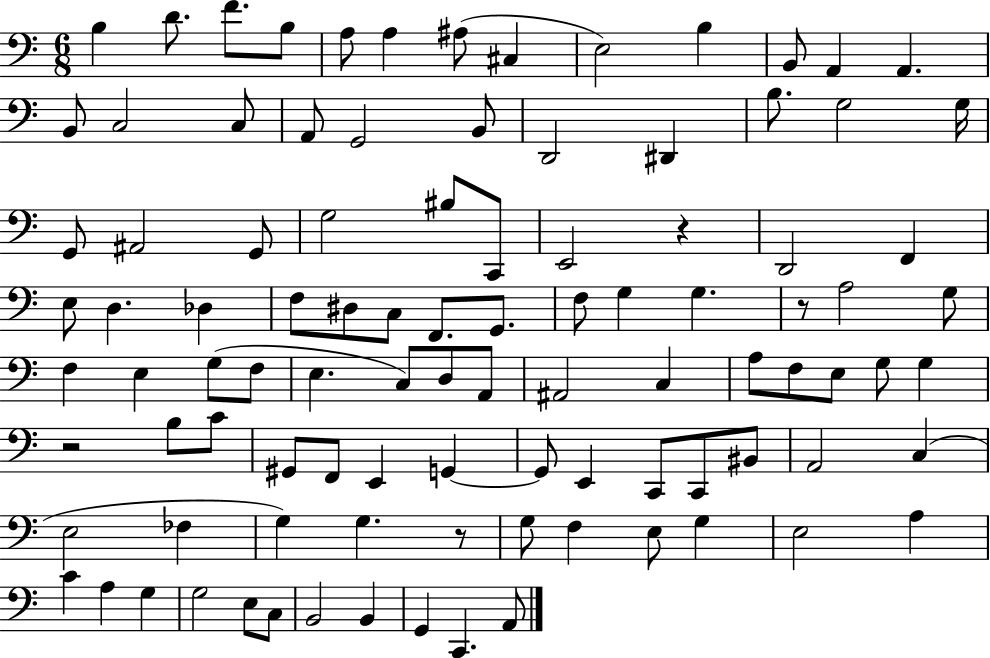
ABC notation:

X:1
T:
M:6/8
L:1/8
K:C clef=bass
B,2 D3/2 F3/2 B, | A, A,2 (^A, ^C,2 | E,4) B,2 | B,, A,,2 A,,3 |
B,, C,4 C, | A,, G,,4 B,, | D,,4 ^D,,2 | B,3/2 G,4 G,/2 |
G,, ^A,,4 G,, | G,4 ^B, C,, | E,,4 z2 | D,,4 F,,2 |
E, D,3 _D,2 | F, ^D, C, F,,3/2 G,,3/2 | F, G,2 G,3 | z A,4 G, |
F,2 E,2 (G, F, | E,3 C,) D, A,, | ^A,,4 C,2 | A, F, E, G, G,2 |
z4 B, C | ^G,, F,, E,,2 =G,,2- | G,, E,,2 C,, C,, ^B,, | A,,4 (C,2 |
E,4 _F,2 | G,2) G,3 z | G, F,2 E, G,2 | E,4 A,2 |
C2 A,2 G,2 | G,4 E, C, | B,,4 B,,2 | G,,2 C,,3 A,, |]